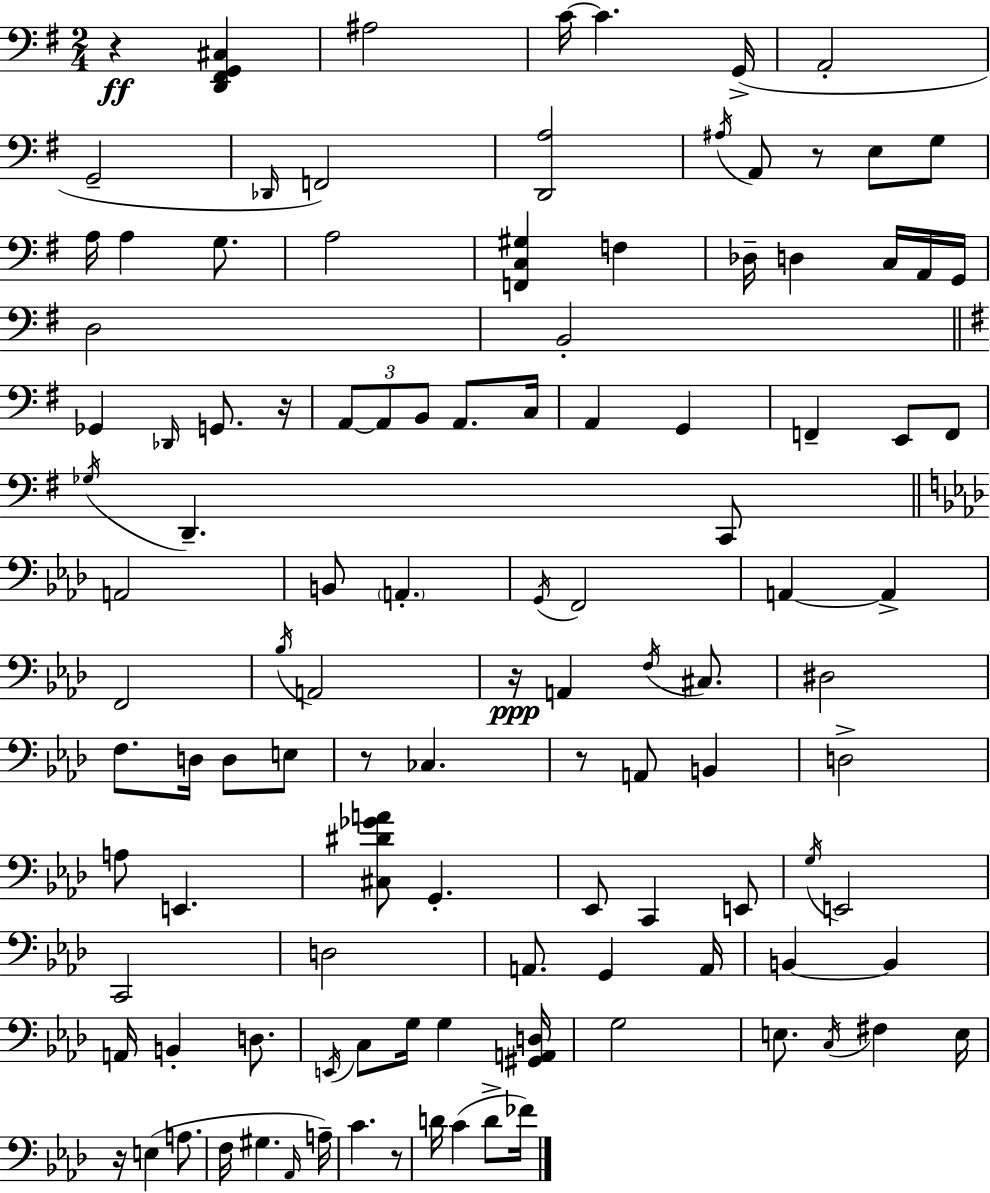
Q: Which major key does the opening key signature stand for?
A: G major